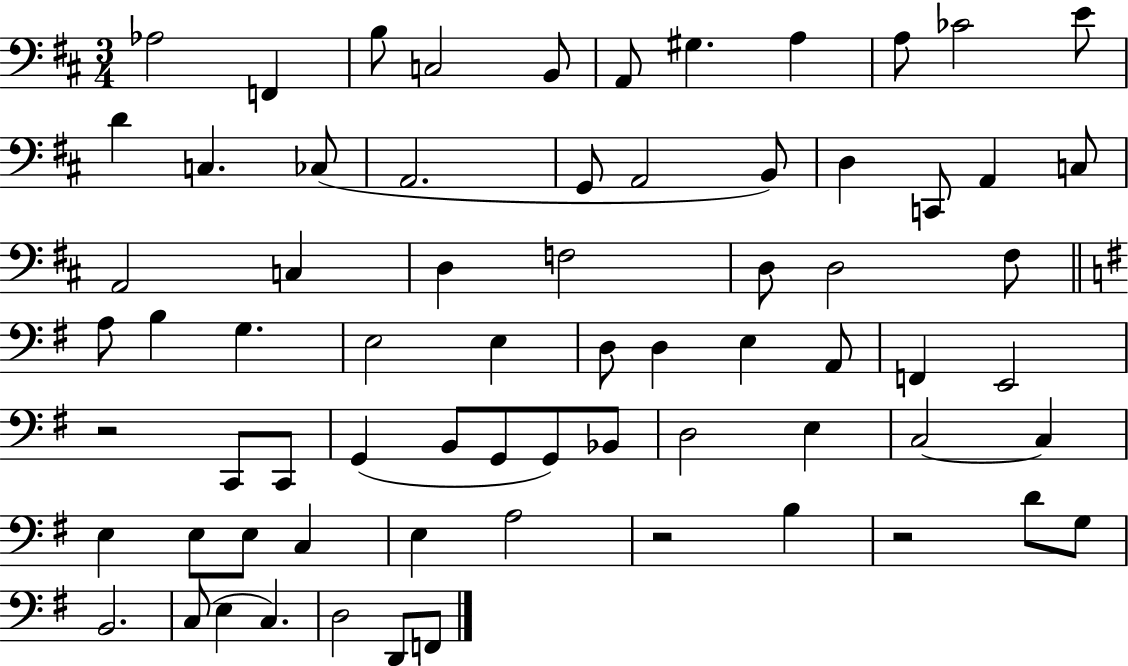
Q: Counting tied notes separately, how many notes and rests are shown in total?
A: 70